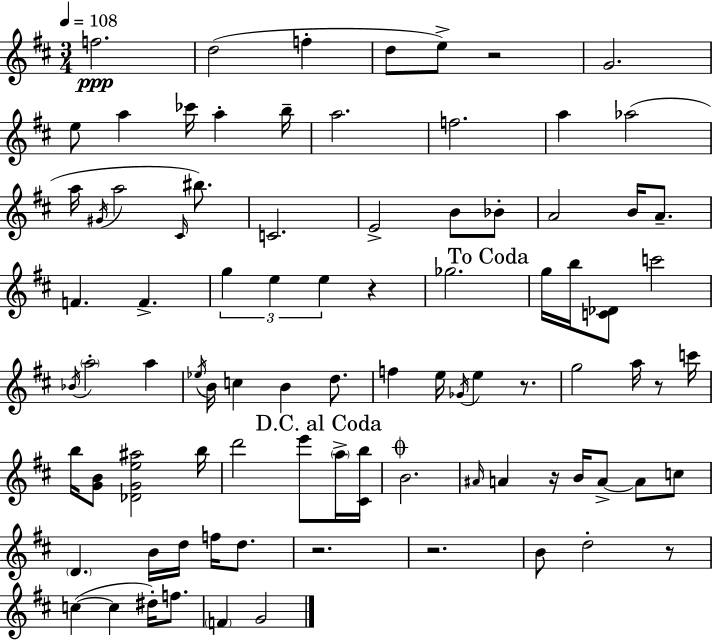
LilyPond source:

{
  \clef treble
  \numericTimeSignature
  \time 3/4
  \key d \major
  \tempo 4 = 108
  f''2.\ppp | d''2( f''4-. | d''8 e''8->) r2 | g'2. | \break e''8 a''4 ces'''16 a''4-. b''16-- | a''2. | f''2. | a''4 aes''2( | \break a''16 \acciaccatura { gis'16 } a''2 \grace { cis'16 }) bis''8. | c'2. | e'2-> b'8 bes'8-. | a'2 b'16 a'8.-- | \break f'4. f'4.-> | \tuplet 3/2 { g''4 e''4 e''4 } r4 | ges''2. | \once \override Score.RehearsalMark.break-visibility = #begin-of-line-invisible \once \override Score.RehearsalMark.self-alignment-X = #RIGHT \mark "To Coda" g''16 b''16 <c' des'>8 c'''2 | \break \acciaccatura { bes'16 } \parenthesize a''2-. a''4 | \acciaccatura { ees''16 } b'16 c''4 b'4 d''8. | f''4 e''16 \acciaccatura { ges'16 } e''4 r8. | g''2 a''16 r8 c'''16 | \break b''16 <g' b'>8 <des' g' e'' ais''>2 b''16 | d'''2 e'''8 \parenthesize a''16-> <cis' b''>16 | \once \override Score.RehearsalMark.break-visibility = #begin-of-line-invisible \once \override Score.RehearsalMark.self-alignment-X = #RIGHT \mark "D.C. al Coda" <>^\markup { \musicglyph "scripts.coda" } b'2. | \grace { ais'16 } a'4 r16 b'16 a'8->~ a'8 c''8 | \break \parenthesize d'4. b'16 d''16 f''16 d''8. | r2. | r2. | b'8 d''2-. r8 | \break c''4~( c''4 dis''16-.) f''8. | \parenthesize f'4 g'2 | \bar "|."
}